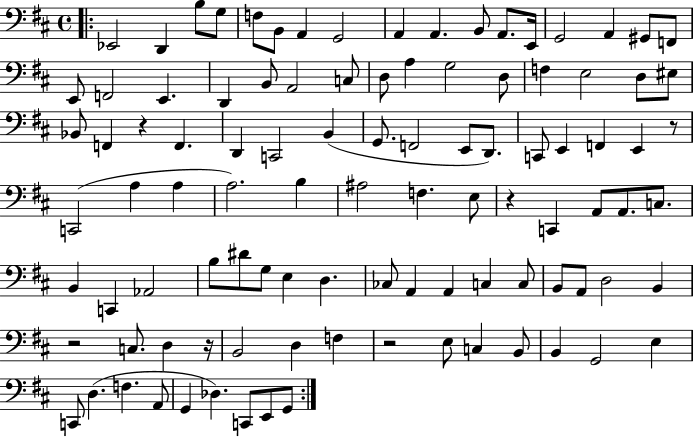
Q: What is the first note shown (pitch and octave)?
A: Eb2